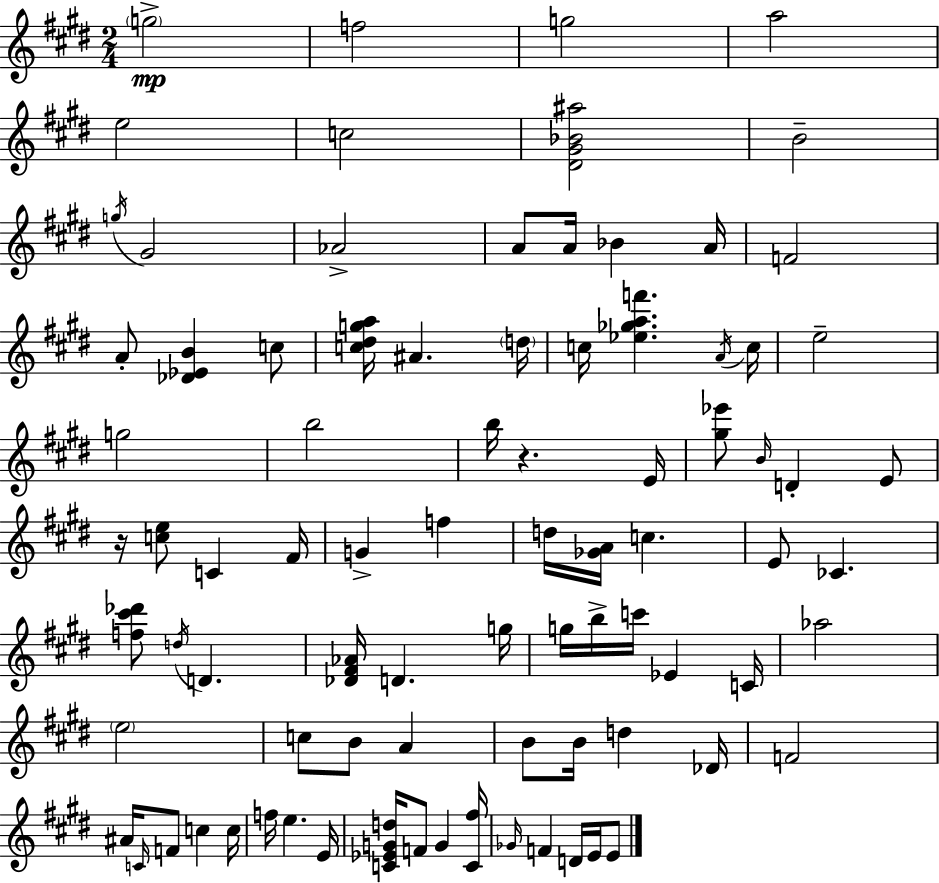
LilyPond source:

{
  \clef treble
  \numericTimeSignature
  \time 2/4
  \key e \major
  \parenthesize g''2->\mp | f''2 | g''2 | a''2 | \break e''2 | c''2 | <dis' gis' bes' ais''>2 | b'2-- | \break \acciaccatura { g''16 } gis'2 | aes'2-> | a'8 a'16 bes'4 a'16 | f'2 | \break a'8-. <des' ees' b'>4 c''8 | <c'' dis'' g'' a''>16 ais'4. \parenthesize d''16 | c''16 <ees'' ges'' a'' f'''>4. \acciaccatura { a'16 } c''16 | e''2-- | \break g''2 | b''2 | b''16 r4. e'16 | <gis'' ees'''>8 \grace { b'16 } d'4-. e'8 | \break r16 <c'' e''>8 c'4 fis'16 | g'4-> f''4 | d''16 <ges' a'>16 c''4. | e'8 ces'4. | \break <f'' cis''' des'''>8 \acciaccatura { d''16 } d'4. | <des' fis' aes'>16 d'4. g''16 | g''16 b''16-> c'''16 ees'4 c'16 | aes''2 | \break \parenthesize e''2 | c''8 b'8 a'4 | b'8 b'16 d''4 des'16 | f'2 | \break ais'16 \grace { c'16 } f'8 c''4 c''16 | f''16 e''4. e'16 | <c' ees' g' d''>16 f'8 g'4 <c' fis''>16 | \grace { ges'16 } f'4 d'16 e'16 e'8 | \break \bar "|."
}